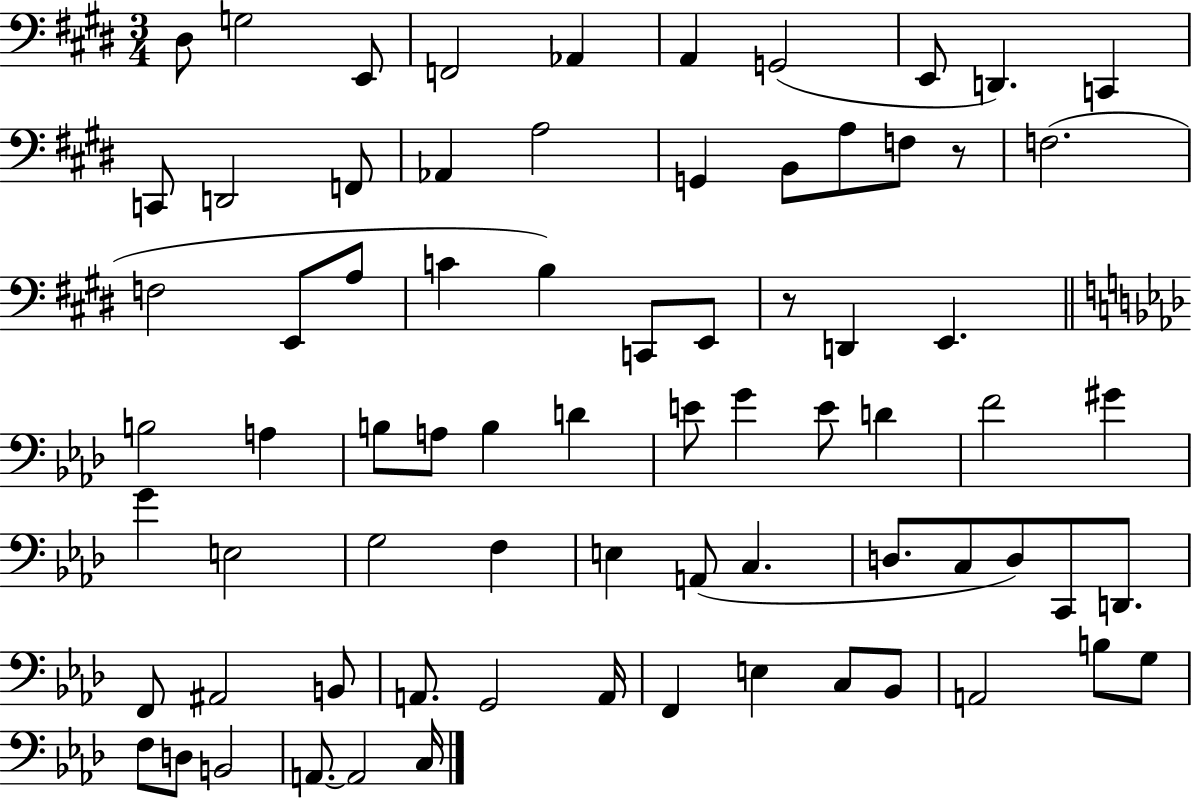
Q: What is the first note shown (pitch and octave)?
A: D#3